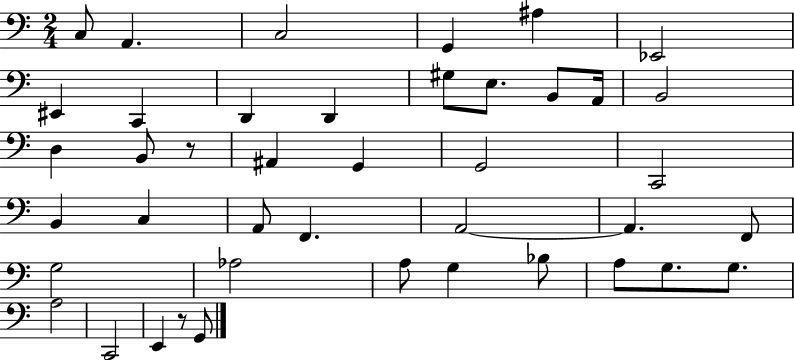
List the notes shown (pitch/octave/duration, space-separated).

C3/e A2/q. C3/h G2/q A#3/q Eb2/h E#2/q C2/q D2/q D2/q G#3/e E3/e. B2/e A2/s B2/h D3/q B2/e R/e A#2/q G2/q G2/h C2/h B2/q C3/q A2/e F2/q. A2/h A2/q. F2/e G3/h Ab3/h A3/e G3/q Bb3/e A3/e G3/e. G3/e. A3/h C2/h E2/q R/e G2/e